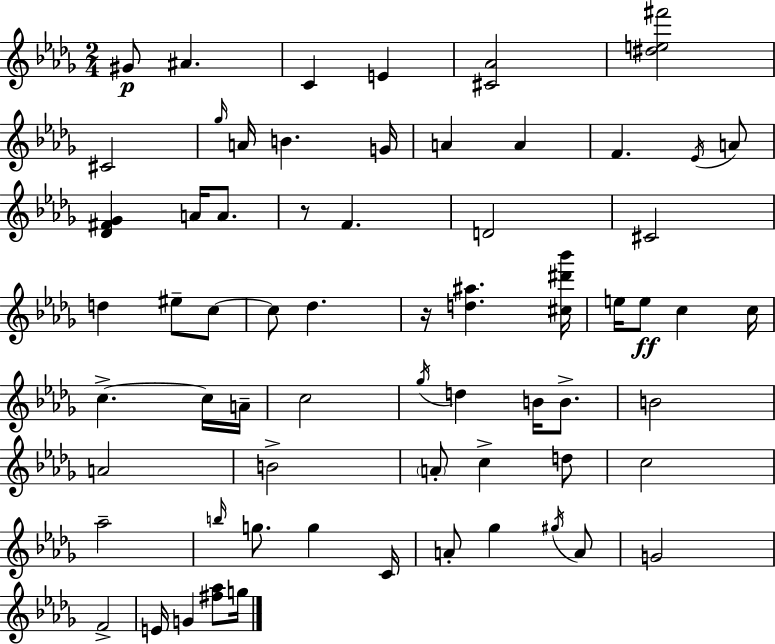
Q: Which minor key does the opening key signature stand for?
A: Bb minor